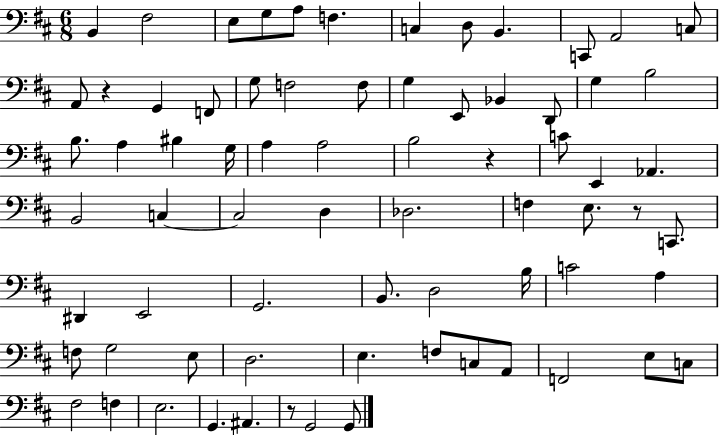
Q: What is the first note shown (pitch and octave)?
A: B2